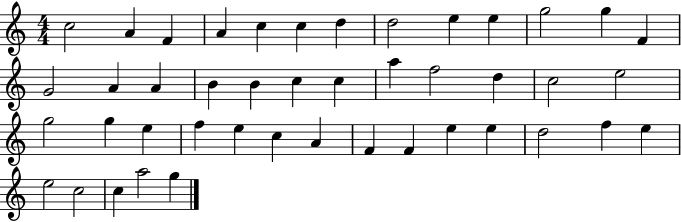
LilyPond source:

{
  \clef treble
  \numericTimeSignature
  \time 4/4
  \key c \major
  c''2 a'4 f'4 | a'4 c''4 c''4 d''4 | d''2 e''4 e''4 | g''2 g''4 f'4 | \break g'2 a'4 a'4 | b'4 b'4 c''4 c''4 | a''4 f''2 d''4 | c''2 e''2 | \break g''2 g''4 e''4 | f''4 e''4 c''4 a'4 | f'4 f'4 e''4 e''4 | d''2 f''4 e''4 | \break e''2 c''2 | c''4 a''2 g''4 | \bar "|."
}